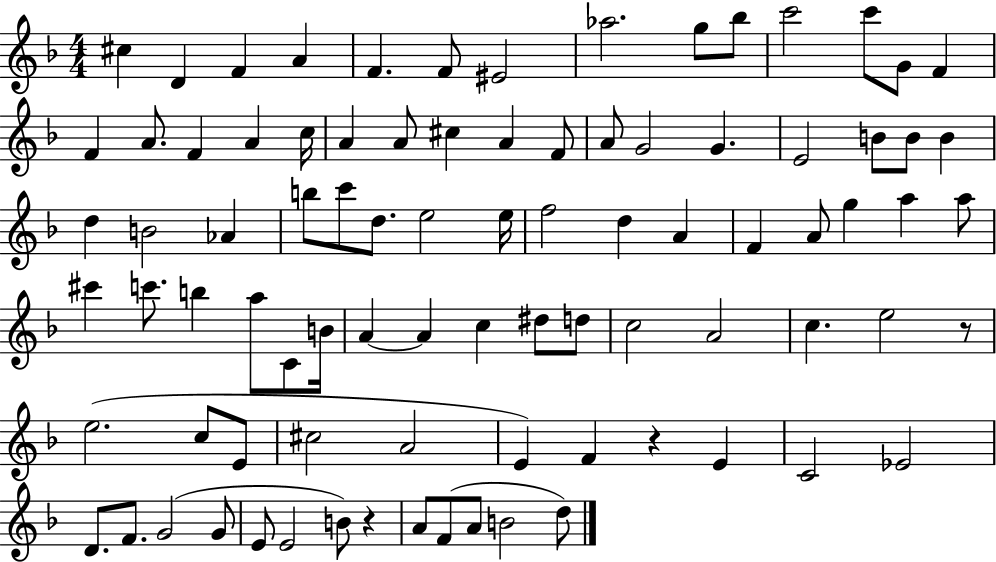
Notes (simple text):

C#5/q D4/q F4/q A4/q F4/q. F4/e E#4/h Ab5/h. G5/e Bb5/e C6/h C6/e G4/e F4/q F4/q A4/e. F4/q A4/q C5/s A4/q A4/e C#5/q A4/q F4/e A4/e G4/h G4/q. E4/h B4/e B4/e B4/q D5/q B4/h Ab4/q B5/e C6/e D5/e. E5/h E5/s F5/h D5/q A4/q F4/q A4/e G5/q A5/q A5/e C#6/q C6/e. B5/q A5/e C4/e B4/s A4/q A4/q C5/q D#5/e D5/e C5/h A4/h C5/q. E5/h R/e E5/h. C5/e E4/e C#5/h A4/h E4/q F4/q R/q E4/q C4/h Eb4/h D4/e. F4/e. G4/h G4/e E4/e E4/h B4/e R/q A4/e F4/e A4/e B4/h D5/e